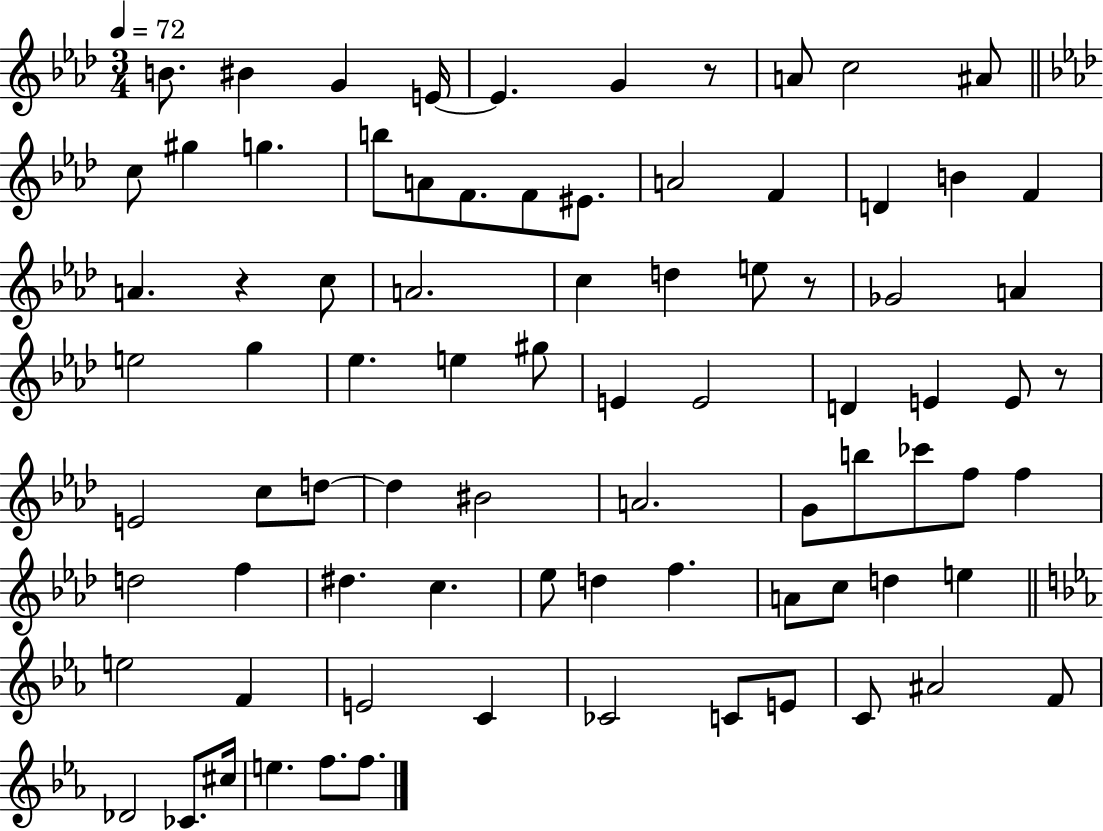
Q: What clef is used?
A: treble